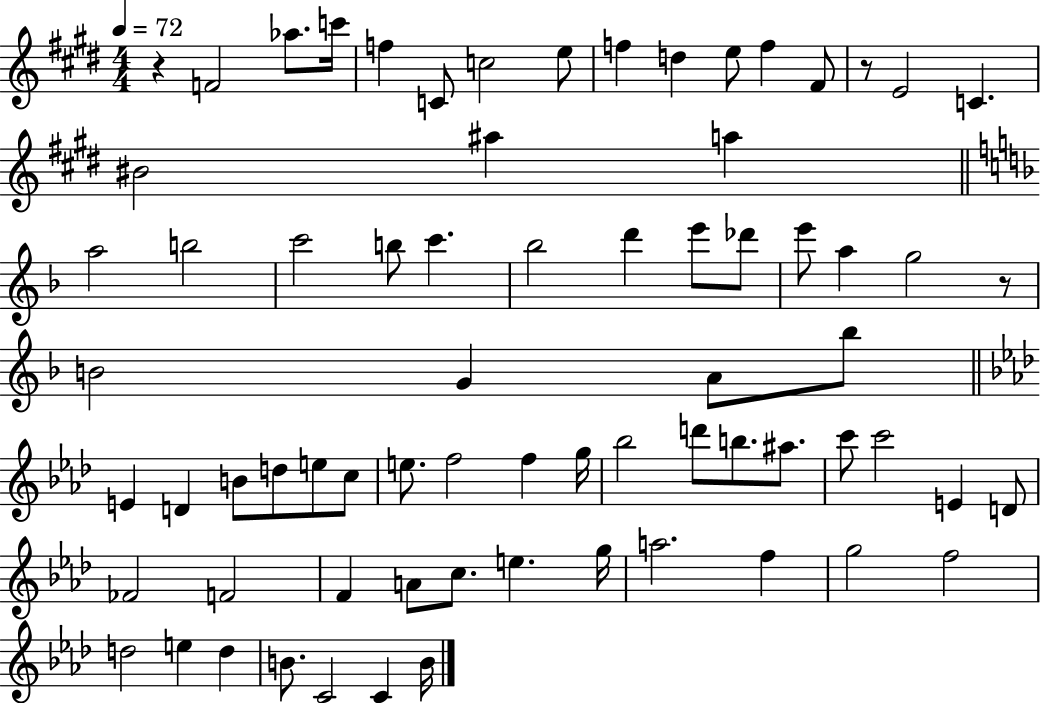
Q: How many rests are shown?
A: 3